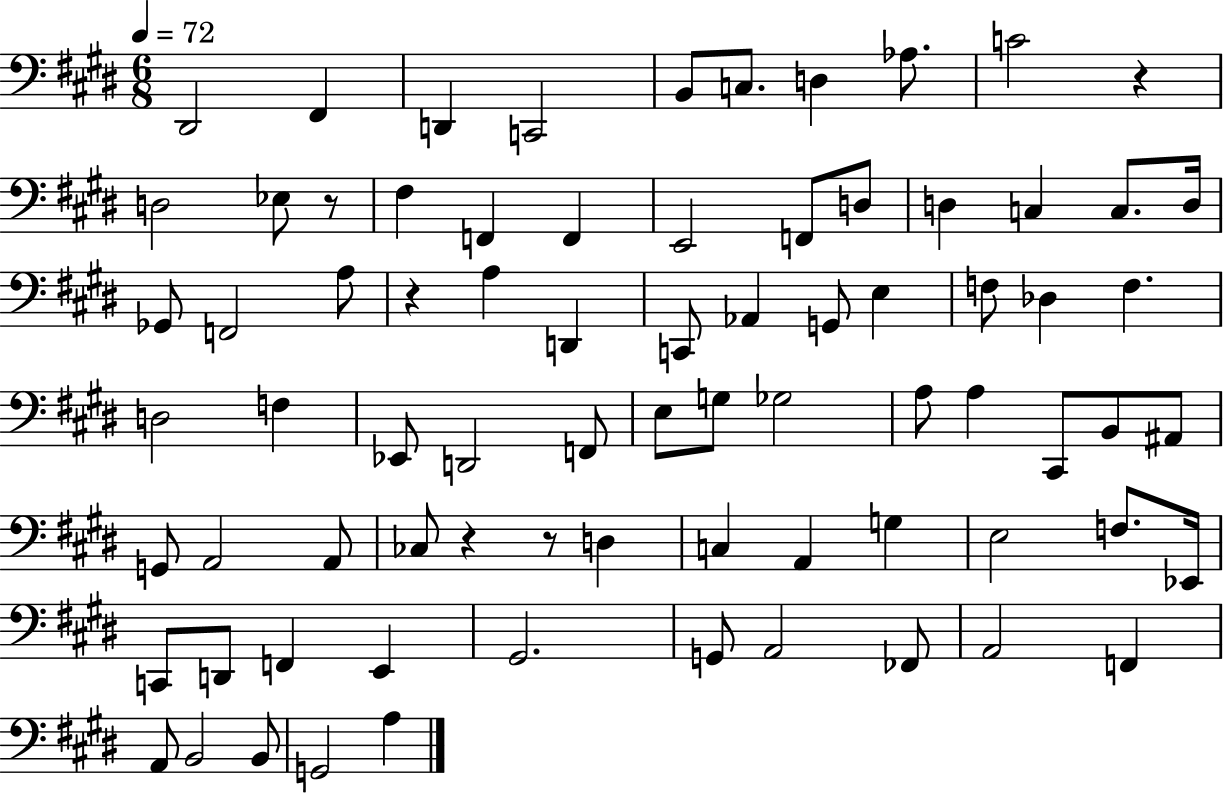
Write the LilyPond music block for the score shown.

{
  \clef bass
  \numericTimeSignature
  \time 6/8
  \key e \major
  \tempo 4 = 72
  dis,2 fis,4 | d,4 c,2 | b,8 c8. d4 aes8. | c'2 r4 | \break d2 ees8 r8 | fis4 f,4 f,4 | e,2 f,8 d8 | d4 c4 c8. d16 | \break ges,8 f,2 a8 | r4 a4 d,4 | c,8 aes,4 g,8 e4 | f8 des4 f4. | \break d2 f4 | ees,8 d,2 f,8 | e8 g8 ges2 | a8 a4 cis,8 b,8 ais,8 | \break g,8 a,2 a,8 | ces8 r4 r8 d4 | c4 a,4 g4 | e2 f8. ees,16 | \break c,8 d,8 f,4 e,4 | gis,2. | g,8 a,2 fes,8 | a,2 f,4 | \break a,8 b,2 b,8 | g,2 a4 | \bar "|."
}